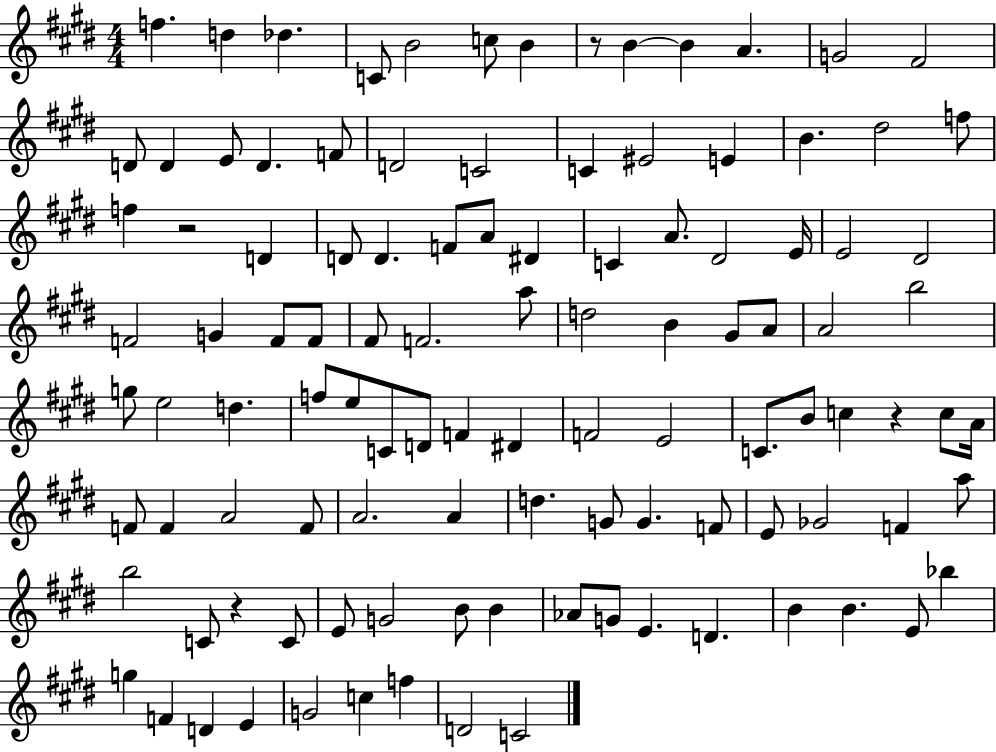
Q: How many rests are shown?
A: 4